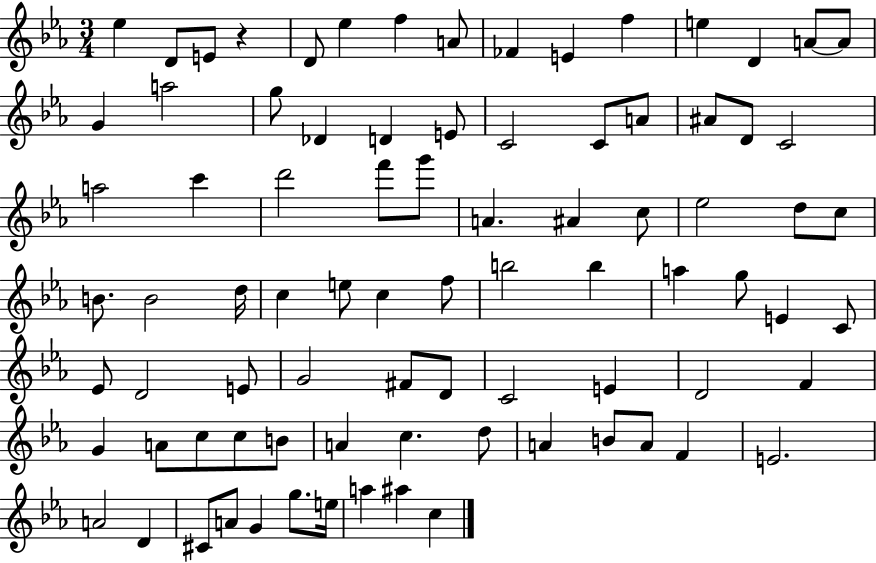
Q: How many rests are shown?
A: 1